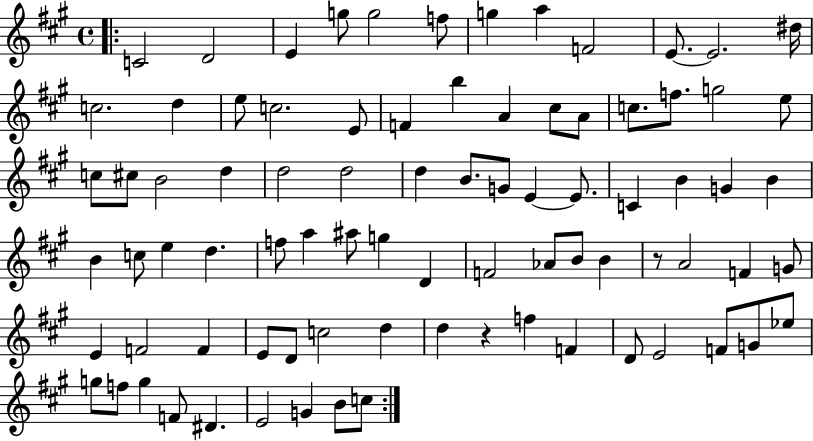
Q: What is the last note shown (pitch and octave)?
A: C5